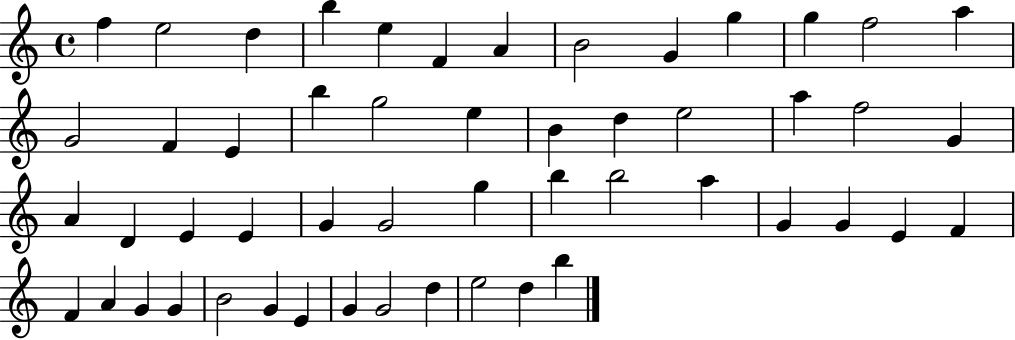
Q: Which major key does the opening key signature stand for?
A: C major